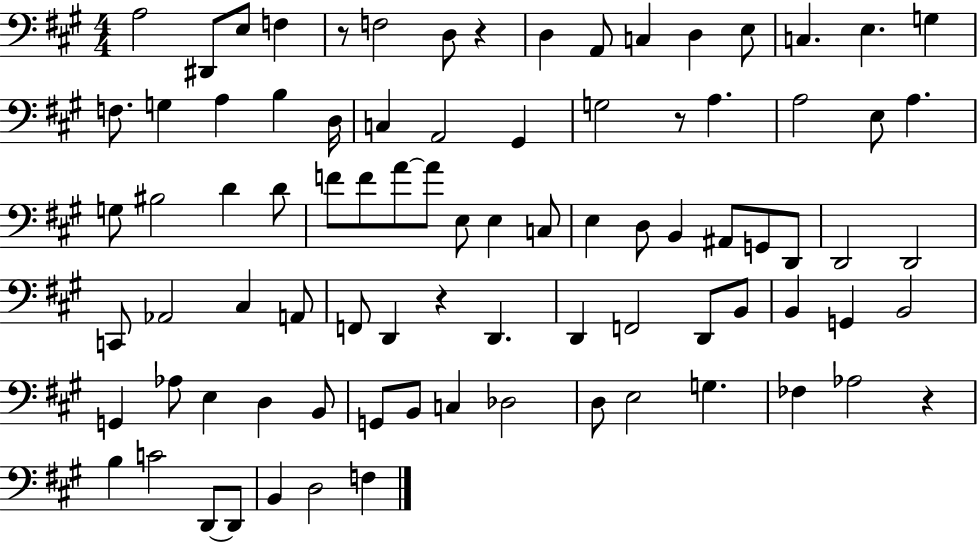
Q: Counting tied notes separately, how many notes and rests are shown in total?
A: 86